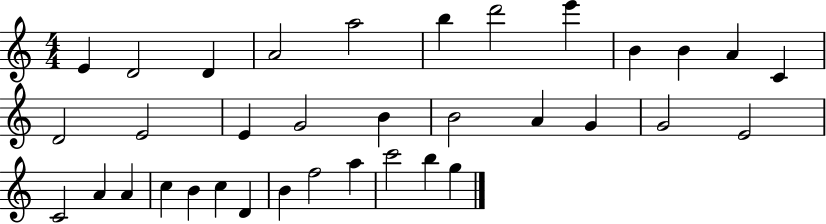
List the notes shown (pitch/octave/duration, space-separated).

E4/q D4/h D4/q A4/h A5/h B5/q D6/h E6/q B4/q B4/q A4/q C4/q D4/h E4/h E4/q G4/h B4/q B4/h A4/q G4/q G4/h E4/h C4/h A4/q A4/q C5/q B4/q C5/q D4/q B4/q F5/h A5/q C6/h B5/q G5/q